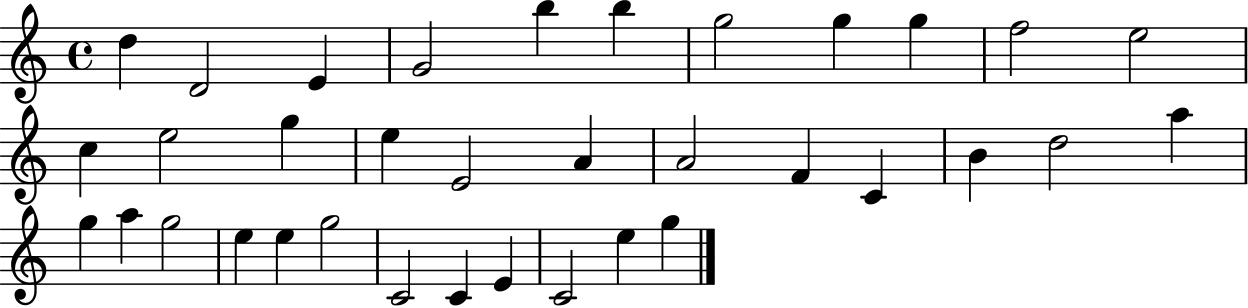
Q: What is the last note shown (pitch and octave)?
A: G5